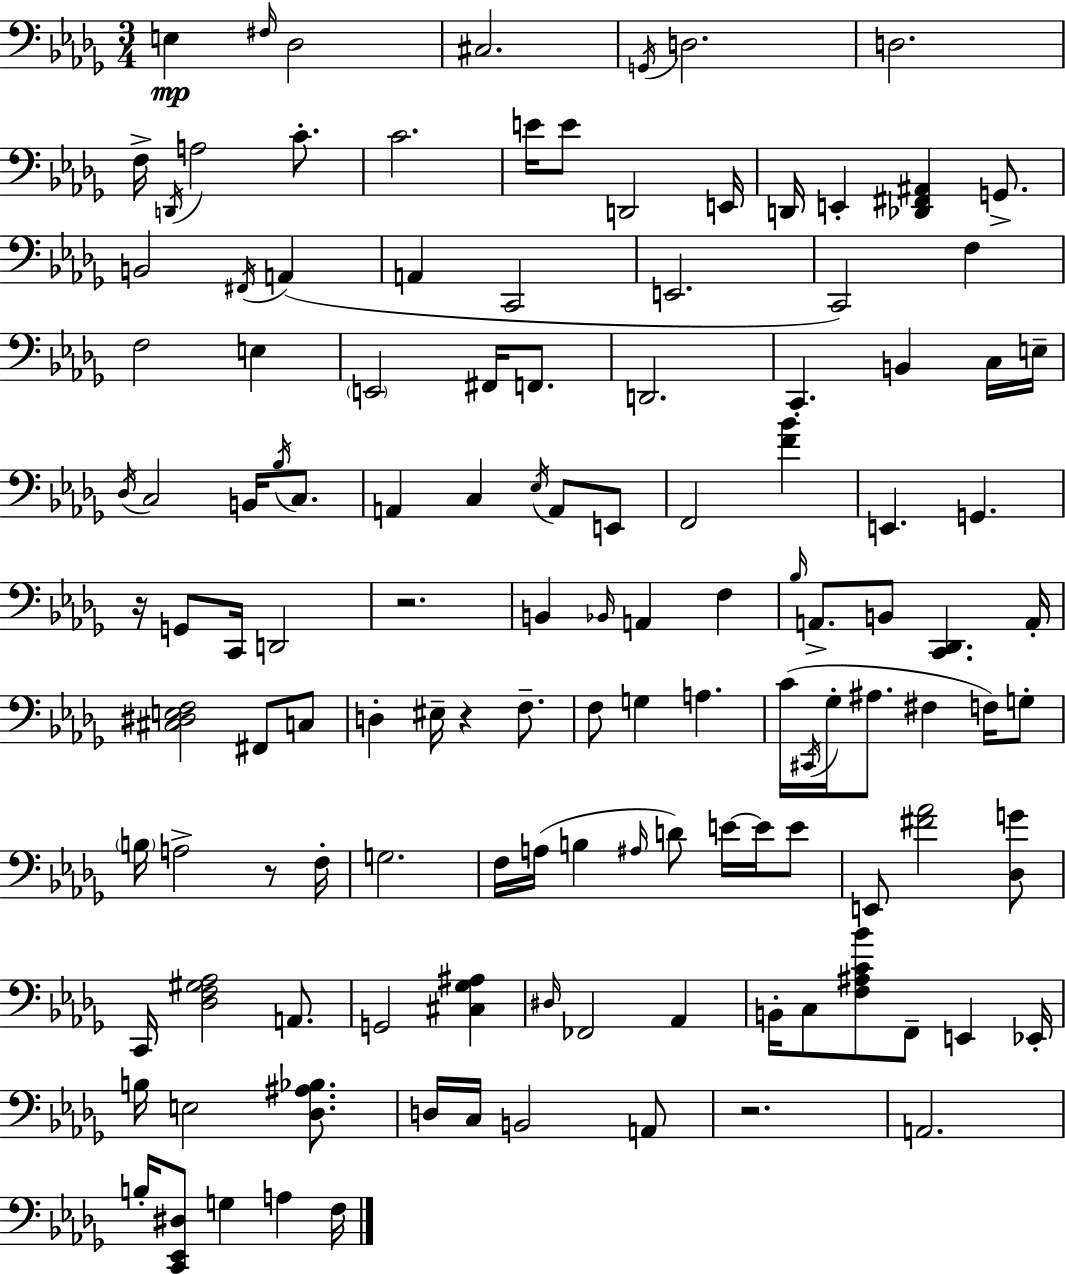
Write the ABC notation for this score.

X:1
T:
M:3/4
L:1/8
K:Bbm clef=bass
!mp!=E,2 {^F,/2} D,4 | ^C,6 | {/=G,,/2} =D,6 | =D,6 |
!accent!F,/2 {/=D,,/2} =A,4 .C3/2 | C6 | =E/2 =E =D,,4 =E,,/2 | =D,,/2 .=E,,2 [_D,,^F,,^A,,]2 !accent!=G,,3/2 |
=B,,4 {/^F,,/2} (=A,,2 | =A,,2 C,,4 | =E,,6 | C,,4) F,2 |
F,4 =E,2 | =E,,4 ^F,,/2 =F,,3/2 | =D,,6 | .C,,3 =B,,2 C,/2 !tenuto!=E,/2 |
{/D,/2} C,4 =B,,/2 {/_B,/2} C,3/2 | =A,,2 C,2 {/E,/2} =A,, =E,, | F,,4 [FB]2 | =E,,3 =G,,3 |
z/2 =G,, C,,/2 =D,,4 | z6 | =B,,2 {_B,,/2} =A,,2 F,2 | {B,/2} !accent!=A,,3/2 =B,, [C,,D,,]3 .=A,,/2 |
[^C,^D,=E,F,]4 ^F,, =C, | .=D,2 !tenuto!^E,/2 z2 !tenuto!F,3/2 | F, =G,2 =A,3 | (C/2 {/^C,,/2} .G,/2 ^A,3/2 ^F,2 =F,/2) .=G, |
=B,/2 !accent!=A,4 z .F,/2 | =G,6 | F,/2 (=A,/2 =B,2 {^A,/2} =D) =E/2- =E/2 =E | =E,, [^FA]4 [D,=G] |
C,,/2 [D,F,^G,A,]4 =A,,3/2 | =G,,4 [^C,_G,^A,]2 | {^D,/2} _F,,4 A,,2 | .=B,,/2 C, [F,^A,C_B] !tenuto!F,, =E,,2 ._E,,/2 |
=B,/2 =E,4 [D,^A,_B,]3/2 | =D,/2 C,/2 =B,,4 =A,, | z6 | =A,,6 |
.=B,/2 [C,,E,,^D,] =G,2 =A,2 F,/2 |]